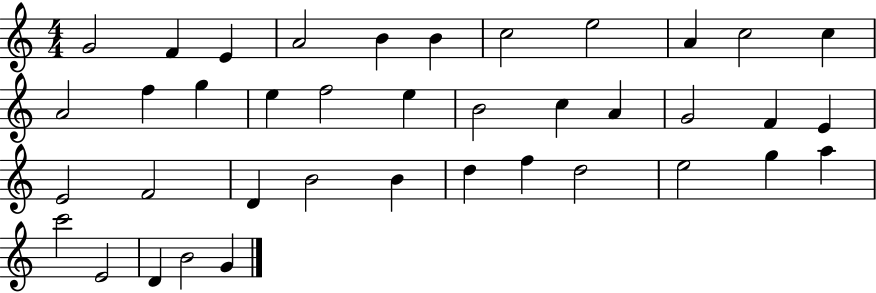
G4/h F4/q E4/q A4/h B4/q B4/q C5/h E5/h A4/q C5/h C5/q A4/h F5/q G5/q E5/q F5/h E5/q B4/h C5/q A4/q G4/h F4/q E4/q E4/h F4/h D4/q B4/h B4/q D5/q F5/q D5/h E5/h G5/q A5/q C6/h E4/h D4/q B4/h G4/q